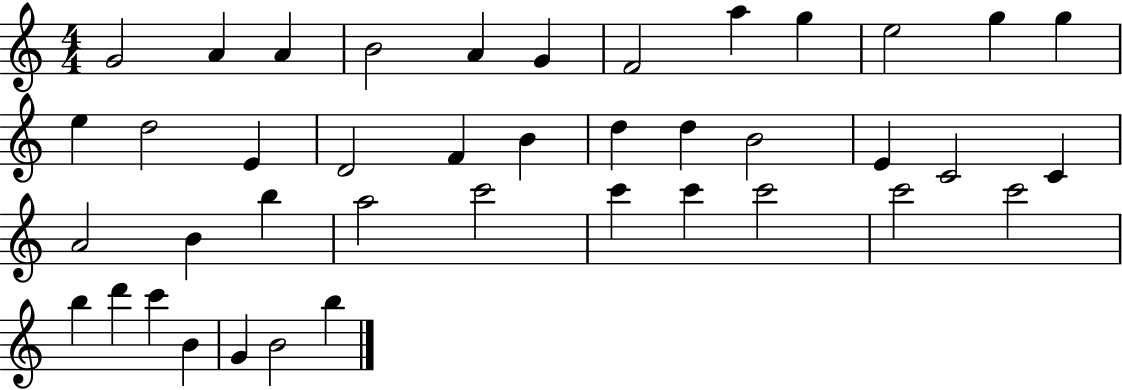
G4/h A4/q A4/q B4/h A4/q G4/q F4/h A5/q G5/q E5/h G5/q G5/q E5/q D5/h E4/q D4/h F4/q B4/q D5/q D5/q B4/h E4/q C4/h C4/q A4/h B4/q B5/q A5/h C6/h C6/q C6/q C6/h C6/h C6/h B5/q D6/q C6/q B4/q G4/q B4/h B5/q